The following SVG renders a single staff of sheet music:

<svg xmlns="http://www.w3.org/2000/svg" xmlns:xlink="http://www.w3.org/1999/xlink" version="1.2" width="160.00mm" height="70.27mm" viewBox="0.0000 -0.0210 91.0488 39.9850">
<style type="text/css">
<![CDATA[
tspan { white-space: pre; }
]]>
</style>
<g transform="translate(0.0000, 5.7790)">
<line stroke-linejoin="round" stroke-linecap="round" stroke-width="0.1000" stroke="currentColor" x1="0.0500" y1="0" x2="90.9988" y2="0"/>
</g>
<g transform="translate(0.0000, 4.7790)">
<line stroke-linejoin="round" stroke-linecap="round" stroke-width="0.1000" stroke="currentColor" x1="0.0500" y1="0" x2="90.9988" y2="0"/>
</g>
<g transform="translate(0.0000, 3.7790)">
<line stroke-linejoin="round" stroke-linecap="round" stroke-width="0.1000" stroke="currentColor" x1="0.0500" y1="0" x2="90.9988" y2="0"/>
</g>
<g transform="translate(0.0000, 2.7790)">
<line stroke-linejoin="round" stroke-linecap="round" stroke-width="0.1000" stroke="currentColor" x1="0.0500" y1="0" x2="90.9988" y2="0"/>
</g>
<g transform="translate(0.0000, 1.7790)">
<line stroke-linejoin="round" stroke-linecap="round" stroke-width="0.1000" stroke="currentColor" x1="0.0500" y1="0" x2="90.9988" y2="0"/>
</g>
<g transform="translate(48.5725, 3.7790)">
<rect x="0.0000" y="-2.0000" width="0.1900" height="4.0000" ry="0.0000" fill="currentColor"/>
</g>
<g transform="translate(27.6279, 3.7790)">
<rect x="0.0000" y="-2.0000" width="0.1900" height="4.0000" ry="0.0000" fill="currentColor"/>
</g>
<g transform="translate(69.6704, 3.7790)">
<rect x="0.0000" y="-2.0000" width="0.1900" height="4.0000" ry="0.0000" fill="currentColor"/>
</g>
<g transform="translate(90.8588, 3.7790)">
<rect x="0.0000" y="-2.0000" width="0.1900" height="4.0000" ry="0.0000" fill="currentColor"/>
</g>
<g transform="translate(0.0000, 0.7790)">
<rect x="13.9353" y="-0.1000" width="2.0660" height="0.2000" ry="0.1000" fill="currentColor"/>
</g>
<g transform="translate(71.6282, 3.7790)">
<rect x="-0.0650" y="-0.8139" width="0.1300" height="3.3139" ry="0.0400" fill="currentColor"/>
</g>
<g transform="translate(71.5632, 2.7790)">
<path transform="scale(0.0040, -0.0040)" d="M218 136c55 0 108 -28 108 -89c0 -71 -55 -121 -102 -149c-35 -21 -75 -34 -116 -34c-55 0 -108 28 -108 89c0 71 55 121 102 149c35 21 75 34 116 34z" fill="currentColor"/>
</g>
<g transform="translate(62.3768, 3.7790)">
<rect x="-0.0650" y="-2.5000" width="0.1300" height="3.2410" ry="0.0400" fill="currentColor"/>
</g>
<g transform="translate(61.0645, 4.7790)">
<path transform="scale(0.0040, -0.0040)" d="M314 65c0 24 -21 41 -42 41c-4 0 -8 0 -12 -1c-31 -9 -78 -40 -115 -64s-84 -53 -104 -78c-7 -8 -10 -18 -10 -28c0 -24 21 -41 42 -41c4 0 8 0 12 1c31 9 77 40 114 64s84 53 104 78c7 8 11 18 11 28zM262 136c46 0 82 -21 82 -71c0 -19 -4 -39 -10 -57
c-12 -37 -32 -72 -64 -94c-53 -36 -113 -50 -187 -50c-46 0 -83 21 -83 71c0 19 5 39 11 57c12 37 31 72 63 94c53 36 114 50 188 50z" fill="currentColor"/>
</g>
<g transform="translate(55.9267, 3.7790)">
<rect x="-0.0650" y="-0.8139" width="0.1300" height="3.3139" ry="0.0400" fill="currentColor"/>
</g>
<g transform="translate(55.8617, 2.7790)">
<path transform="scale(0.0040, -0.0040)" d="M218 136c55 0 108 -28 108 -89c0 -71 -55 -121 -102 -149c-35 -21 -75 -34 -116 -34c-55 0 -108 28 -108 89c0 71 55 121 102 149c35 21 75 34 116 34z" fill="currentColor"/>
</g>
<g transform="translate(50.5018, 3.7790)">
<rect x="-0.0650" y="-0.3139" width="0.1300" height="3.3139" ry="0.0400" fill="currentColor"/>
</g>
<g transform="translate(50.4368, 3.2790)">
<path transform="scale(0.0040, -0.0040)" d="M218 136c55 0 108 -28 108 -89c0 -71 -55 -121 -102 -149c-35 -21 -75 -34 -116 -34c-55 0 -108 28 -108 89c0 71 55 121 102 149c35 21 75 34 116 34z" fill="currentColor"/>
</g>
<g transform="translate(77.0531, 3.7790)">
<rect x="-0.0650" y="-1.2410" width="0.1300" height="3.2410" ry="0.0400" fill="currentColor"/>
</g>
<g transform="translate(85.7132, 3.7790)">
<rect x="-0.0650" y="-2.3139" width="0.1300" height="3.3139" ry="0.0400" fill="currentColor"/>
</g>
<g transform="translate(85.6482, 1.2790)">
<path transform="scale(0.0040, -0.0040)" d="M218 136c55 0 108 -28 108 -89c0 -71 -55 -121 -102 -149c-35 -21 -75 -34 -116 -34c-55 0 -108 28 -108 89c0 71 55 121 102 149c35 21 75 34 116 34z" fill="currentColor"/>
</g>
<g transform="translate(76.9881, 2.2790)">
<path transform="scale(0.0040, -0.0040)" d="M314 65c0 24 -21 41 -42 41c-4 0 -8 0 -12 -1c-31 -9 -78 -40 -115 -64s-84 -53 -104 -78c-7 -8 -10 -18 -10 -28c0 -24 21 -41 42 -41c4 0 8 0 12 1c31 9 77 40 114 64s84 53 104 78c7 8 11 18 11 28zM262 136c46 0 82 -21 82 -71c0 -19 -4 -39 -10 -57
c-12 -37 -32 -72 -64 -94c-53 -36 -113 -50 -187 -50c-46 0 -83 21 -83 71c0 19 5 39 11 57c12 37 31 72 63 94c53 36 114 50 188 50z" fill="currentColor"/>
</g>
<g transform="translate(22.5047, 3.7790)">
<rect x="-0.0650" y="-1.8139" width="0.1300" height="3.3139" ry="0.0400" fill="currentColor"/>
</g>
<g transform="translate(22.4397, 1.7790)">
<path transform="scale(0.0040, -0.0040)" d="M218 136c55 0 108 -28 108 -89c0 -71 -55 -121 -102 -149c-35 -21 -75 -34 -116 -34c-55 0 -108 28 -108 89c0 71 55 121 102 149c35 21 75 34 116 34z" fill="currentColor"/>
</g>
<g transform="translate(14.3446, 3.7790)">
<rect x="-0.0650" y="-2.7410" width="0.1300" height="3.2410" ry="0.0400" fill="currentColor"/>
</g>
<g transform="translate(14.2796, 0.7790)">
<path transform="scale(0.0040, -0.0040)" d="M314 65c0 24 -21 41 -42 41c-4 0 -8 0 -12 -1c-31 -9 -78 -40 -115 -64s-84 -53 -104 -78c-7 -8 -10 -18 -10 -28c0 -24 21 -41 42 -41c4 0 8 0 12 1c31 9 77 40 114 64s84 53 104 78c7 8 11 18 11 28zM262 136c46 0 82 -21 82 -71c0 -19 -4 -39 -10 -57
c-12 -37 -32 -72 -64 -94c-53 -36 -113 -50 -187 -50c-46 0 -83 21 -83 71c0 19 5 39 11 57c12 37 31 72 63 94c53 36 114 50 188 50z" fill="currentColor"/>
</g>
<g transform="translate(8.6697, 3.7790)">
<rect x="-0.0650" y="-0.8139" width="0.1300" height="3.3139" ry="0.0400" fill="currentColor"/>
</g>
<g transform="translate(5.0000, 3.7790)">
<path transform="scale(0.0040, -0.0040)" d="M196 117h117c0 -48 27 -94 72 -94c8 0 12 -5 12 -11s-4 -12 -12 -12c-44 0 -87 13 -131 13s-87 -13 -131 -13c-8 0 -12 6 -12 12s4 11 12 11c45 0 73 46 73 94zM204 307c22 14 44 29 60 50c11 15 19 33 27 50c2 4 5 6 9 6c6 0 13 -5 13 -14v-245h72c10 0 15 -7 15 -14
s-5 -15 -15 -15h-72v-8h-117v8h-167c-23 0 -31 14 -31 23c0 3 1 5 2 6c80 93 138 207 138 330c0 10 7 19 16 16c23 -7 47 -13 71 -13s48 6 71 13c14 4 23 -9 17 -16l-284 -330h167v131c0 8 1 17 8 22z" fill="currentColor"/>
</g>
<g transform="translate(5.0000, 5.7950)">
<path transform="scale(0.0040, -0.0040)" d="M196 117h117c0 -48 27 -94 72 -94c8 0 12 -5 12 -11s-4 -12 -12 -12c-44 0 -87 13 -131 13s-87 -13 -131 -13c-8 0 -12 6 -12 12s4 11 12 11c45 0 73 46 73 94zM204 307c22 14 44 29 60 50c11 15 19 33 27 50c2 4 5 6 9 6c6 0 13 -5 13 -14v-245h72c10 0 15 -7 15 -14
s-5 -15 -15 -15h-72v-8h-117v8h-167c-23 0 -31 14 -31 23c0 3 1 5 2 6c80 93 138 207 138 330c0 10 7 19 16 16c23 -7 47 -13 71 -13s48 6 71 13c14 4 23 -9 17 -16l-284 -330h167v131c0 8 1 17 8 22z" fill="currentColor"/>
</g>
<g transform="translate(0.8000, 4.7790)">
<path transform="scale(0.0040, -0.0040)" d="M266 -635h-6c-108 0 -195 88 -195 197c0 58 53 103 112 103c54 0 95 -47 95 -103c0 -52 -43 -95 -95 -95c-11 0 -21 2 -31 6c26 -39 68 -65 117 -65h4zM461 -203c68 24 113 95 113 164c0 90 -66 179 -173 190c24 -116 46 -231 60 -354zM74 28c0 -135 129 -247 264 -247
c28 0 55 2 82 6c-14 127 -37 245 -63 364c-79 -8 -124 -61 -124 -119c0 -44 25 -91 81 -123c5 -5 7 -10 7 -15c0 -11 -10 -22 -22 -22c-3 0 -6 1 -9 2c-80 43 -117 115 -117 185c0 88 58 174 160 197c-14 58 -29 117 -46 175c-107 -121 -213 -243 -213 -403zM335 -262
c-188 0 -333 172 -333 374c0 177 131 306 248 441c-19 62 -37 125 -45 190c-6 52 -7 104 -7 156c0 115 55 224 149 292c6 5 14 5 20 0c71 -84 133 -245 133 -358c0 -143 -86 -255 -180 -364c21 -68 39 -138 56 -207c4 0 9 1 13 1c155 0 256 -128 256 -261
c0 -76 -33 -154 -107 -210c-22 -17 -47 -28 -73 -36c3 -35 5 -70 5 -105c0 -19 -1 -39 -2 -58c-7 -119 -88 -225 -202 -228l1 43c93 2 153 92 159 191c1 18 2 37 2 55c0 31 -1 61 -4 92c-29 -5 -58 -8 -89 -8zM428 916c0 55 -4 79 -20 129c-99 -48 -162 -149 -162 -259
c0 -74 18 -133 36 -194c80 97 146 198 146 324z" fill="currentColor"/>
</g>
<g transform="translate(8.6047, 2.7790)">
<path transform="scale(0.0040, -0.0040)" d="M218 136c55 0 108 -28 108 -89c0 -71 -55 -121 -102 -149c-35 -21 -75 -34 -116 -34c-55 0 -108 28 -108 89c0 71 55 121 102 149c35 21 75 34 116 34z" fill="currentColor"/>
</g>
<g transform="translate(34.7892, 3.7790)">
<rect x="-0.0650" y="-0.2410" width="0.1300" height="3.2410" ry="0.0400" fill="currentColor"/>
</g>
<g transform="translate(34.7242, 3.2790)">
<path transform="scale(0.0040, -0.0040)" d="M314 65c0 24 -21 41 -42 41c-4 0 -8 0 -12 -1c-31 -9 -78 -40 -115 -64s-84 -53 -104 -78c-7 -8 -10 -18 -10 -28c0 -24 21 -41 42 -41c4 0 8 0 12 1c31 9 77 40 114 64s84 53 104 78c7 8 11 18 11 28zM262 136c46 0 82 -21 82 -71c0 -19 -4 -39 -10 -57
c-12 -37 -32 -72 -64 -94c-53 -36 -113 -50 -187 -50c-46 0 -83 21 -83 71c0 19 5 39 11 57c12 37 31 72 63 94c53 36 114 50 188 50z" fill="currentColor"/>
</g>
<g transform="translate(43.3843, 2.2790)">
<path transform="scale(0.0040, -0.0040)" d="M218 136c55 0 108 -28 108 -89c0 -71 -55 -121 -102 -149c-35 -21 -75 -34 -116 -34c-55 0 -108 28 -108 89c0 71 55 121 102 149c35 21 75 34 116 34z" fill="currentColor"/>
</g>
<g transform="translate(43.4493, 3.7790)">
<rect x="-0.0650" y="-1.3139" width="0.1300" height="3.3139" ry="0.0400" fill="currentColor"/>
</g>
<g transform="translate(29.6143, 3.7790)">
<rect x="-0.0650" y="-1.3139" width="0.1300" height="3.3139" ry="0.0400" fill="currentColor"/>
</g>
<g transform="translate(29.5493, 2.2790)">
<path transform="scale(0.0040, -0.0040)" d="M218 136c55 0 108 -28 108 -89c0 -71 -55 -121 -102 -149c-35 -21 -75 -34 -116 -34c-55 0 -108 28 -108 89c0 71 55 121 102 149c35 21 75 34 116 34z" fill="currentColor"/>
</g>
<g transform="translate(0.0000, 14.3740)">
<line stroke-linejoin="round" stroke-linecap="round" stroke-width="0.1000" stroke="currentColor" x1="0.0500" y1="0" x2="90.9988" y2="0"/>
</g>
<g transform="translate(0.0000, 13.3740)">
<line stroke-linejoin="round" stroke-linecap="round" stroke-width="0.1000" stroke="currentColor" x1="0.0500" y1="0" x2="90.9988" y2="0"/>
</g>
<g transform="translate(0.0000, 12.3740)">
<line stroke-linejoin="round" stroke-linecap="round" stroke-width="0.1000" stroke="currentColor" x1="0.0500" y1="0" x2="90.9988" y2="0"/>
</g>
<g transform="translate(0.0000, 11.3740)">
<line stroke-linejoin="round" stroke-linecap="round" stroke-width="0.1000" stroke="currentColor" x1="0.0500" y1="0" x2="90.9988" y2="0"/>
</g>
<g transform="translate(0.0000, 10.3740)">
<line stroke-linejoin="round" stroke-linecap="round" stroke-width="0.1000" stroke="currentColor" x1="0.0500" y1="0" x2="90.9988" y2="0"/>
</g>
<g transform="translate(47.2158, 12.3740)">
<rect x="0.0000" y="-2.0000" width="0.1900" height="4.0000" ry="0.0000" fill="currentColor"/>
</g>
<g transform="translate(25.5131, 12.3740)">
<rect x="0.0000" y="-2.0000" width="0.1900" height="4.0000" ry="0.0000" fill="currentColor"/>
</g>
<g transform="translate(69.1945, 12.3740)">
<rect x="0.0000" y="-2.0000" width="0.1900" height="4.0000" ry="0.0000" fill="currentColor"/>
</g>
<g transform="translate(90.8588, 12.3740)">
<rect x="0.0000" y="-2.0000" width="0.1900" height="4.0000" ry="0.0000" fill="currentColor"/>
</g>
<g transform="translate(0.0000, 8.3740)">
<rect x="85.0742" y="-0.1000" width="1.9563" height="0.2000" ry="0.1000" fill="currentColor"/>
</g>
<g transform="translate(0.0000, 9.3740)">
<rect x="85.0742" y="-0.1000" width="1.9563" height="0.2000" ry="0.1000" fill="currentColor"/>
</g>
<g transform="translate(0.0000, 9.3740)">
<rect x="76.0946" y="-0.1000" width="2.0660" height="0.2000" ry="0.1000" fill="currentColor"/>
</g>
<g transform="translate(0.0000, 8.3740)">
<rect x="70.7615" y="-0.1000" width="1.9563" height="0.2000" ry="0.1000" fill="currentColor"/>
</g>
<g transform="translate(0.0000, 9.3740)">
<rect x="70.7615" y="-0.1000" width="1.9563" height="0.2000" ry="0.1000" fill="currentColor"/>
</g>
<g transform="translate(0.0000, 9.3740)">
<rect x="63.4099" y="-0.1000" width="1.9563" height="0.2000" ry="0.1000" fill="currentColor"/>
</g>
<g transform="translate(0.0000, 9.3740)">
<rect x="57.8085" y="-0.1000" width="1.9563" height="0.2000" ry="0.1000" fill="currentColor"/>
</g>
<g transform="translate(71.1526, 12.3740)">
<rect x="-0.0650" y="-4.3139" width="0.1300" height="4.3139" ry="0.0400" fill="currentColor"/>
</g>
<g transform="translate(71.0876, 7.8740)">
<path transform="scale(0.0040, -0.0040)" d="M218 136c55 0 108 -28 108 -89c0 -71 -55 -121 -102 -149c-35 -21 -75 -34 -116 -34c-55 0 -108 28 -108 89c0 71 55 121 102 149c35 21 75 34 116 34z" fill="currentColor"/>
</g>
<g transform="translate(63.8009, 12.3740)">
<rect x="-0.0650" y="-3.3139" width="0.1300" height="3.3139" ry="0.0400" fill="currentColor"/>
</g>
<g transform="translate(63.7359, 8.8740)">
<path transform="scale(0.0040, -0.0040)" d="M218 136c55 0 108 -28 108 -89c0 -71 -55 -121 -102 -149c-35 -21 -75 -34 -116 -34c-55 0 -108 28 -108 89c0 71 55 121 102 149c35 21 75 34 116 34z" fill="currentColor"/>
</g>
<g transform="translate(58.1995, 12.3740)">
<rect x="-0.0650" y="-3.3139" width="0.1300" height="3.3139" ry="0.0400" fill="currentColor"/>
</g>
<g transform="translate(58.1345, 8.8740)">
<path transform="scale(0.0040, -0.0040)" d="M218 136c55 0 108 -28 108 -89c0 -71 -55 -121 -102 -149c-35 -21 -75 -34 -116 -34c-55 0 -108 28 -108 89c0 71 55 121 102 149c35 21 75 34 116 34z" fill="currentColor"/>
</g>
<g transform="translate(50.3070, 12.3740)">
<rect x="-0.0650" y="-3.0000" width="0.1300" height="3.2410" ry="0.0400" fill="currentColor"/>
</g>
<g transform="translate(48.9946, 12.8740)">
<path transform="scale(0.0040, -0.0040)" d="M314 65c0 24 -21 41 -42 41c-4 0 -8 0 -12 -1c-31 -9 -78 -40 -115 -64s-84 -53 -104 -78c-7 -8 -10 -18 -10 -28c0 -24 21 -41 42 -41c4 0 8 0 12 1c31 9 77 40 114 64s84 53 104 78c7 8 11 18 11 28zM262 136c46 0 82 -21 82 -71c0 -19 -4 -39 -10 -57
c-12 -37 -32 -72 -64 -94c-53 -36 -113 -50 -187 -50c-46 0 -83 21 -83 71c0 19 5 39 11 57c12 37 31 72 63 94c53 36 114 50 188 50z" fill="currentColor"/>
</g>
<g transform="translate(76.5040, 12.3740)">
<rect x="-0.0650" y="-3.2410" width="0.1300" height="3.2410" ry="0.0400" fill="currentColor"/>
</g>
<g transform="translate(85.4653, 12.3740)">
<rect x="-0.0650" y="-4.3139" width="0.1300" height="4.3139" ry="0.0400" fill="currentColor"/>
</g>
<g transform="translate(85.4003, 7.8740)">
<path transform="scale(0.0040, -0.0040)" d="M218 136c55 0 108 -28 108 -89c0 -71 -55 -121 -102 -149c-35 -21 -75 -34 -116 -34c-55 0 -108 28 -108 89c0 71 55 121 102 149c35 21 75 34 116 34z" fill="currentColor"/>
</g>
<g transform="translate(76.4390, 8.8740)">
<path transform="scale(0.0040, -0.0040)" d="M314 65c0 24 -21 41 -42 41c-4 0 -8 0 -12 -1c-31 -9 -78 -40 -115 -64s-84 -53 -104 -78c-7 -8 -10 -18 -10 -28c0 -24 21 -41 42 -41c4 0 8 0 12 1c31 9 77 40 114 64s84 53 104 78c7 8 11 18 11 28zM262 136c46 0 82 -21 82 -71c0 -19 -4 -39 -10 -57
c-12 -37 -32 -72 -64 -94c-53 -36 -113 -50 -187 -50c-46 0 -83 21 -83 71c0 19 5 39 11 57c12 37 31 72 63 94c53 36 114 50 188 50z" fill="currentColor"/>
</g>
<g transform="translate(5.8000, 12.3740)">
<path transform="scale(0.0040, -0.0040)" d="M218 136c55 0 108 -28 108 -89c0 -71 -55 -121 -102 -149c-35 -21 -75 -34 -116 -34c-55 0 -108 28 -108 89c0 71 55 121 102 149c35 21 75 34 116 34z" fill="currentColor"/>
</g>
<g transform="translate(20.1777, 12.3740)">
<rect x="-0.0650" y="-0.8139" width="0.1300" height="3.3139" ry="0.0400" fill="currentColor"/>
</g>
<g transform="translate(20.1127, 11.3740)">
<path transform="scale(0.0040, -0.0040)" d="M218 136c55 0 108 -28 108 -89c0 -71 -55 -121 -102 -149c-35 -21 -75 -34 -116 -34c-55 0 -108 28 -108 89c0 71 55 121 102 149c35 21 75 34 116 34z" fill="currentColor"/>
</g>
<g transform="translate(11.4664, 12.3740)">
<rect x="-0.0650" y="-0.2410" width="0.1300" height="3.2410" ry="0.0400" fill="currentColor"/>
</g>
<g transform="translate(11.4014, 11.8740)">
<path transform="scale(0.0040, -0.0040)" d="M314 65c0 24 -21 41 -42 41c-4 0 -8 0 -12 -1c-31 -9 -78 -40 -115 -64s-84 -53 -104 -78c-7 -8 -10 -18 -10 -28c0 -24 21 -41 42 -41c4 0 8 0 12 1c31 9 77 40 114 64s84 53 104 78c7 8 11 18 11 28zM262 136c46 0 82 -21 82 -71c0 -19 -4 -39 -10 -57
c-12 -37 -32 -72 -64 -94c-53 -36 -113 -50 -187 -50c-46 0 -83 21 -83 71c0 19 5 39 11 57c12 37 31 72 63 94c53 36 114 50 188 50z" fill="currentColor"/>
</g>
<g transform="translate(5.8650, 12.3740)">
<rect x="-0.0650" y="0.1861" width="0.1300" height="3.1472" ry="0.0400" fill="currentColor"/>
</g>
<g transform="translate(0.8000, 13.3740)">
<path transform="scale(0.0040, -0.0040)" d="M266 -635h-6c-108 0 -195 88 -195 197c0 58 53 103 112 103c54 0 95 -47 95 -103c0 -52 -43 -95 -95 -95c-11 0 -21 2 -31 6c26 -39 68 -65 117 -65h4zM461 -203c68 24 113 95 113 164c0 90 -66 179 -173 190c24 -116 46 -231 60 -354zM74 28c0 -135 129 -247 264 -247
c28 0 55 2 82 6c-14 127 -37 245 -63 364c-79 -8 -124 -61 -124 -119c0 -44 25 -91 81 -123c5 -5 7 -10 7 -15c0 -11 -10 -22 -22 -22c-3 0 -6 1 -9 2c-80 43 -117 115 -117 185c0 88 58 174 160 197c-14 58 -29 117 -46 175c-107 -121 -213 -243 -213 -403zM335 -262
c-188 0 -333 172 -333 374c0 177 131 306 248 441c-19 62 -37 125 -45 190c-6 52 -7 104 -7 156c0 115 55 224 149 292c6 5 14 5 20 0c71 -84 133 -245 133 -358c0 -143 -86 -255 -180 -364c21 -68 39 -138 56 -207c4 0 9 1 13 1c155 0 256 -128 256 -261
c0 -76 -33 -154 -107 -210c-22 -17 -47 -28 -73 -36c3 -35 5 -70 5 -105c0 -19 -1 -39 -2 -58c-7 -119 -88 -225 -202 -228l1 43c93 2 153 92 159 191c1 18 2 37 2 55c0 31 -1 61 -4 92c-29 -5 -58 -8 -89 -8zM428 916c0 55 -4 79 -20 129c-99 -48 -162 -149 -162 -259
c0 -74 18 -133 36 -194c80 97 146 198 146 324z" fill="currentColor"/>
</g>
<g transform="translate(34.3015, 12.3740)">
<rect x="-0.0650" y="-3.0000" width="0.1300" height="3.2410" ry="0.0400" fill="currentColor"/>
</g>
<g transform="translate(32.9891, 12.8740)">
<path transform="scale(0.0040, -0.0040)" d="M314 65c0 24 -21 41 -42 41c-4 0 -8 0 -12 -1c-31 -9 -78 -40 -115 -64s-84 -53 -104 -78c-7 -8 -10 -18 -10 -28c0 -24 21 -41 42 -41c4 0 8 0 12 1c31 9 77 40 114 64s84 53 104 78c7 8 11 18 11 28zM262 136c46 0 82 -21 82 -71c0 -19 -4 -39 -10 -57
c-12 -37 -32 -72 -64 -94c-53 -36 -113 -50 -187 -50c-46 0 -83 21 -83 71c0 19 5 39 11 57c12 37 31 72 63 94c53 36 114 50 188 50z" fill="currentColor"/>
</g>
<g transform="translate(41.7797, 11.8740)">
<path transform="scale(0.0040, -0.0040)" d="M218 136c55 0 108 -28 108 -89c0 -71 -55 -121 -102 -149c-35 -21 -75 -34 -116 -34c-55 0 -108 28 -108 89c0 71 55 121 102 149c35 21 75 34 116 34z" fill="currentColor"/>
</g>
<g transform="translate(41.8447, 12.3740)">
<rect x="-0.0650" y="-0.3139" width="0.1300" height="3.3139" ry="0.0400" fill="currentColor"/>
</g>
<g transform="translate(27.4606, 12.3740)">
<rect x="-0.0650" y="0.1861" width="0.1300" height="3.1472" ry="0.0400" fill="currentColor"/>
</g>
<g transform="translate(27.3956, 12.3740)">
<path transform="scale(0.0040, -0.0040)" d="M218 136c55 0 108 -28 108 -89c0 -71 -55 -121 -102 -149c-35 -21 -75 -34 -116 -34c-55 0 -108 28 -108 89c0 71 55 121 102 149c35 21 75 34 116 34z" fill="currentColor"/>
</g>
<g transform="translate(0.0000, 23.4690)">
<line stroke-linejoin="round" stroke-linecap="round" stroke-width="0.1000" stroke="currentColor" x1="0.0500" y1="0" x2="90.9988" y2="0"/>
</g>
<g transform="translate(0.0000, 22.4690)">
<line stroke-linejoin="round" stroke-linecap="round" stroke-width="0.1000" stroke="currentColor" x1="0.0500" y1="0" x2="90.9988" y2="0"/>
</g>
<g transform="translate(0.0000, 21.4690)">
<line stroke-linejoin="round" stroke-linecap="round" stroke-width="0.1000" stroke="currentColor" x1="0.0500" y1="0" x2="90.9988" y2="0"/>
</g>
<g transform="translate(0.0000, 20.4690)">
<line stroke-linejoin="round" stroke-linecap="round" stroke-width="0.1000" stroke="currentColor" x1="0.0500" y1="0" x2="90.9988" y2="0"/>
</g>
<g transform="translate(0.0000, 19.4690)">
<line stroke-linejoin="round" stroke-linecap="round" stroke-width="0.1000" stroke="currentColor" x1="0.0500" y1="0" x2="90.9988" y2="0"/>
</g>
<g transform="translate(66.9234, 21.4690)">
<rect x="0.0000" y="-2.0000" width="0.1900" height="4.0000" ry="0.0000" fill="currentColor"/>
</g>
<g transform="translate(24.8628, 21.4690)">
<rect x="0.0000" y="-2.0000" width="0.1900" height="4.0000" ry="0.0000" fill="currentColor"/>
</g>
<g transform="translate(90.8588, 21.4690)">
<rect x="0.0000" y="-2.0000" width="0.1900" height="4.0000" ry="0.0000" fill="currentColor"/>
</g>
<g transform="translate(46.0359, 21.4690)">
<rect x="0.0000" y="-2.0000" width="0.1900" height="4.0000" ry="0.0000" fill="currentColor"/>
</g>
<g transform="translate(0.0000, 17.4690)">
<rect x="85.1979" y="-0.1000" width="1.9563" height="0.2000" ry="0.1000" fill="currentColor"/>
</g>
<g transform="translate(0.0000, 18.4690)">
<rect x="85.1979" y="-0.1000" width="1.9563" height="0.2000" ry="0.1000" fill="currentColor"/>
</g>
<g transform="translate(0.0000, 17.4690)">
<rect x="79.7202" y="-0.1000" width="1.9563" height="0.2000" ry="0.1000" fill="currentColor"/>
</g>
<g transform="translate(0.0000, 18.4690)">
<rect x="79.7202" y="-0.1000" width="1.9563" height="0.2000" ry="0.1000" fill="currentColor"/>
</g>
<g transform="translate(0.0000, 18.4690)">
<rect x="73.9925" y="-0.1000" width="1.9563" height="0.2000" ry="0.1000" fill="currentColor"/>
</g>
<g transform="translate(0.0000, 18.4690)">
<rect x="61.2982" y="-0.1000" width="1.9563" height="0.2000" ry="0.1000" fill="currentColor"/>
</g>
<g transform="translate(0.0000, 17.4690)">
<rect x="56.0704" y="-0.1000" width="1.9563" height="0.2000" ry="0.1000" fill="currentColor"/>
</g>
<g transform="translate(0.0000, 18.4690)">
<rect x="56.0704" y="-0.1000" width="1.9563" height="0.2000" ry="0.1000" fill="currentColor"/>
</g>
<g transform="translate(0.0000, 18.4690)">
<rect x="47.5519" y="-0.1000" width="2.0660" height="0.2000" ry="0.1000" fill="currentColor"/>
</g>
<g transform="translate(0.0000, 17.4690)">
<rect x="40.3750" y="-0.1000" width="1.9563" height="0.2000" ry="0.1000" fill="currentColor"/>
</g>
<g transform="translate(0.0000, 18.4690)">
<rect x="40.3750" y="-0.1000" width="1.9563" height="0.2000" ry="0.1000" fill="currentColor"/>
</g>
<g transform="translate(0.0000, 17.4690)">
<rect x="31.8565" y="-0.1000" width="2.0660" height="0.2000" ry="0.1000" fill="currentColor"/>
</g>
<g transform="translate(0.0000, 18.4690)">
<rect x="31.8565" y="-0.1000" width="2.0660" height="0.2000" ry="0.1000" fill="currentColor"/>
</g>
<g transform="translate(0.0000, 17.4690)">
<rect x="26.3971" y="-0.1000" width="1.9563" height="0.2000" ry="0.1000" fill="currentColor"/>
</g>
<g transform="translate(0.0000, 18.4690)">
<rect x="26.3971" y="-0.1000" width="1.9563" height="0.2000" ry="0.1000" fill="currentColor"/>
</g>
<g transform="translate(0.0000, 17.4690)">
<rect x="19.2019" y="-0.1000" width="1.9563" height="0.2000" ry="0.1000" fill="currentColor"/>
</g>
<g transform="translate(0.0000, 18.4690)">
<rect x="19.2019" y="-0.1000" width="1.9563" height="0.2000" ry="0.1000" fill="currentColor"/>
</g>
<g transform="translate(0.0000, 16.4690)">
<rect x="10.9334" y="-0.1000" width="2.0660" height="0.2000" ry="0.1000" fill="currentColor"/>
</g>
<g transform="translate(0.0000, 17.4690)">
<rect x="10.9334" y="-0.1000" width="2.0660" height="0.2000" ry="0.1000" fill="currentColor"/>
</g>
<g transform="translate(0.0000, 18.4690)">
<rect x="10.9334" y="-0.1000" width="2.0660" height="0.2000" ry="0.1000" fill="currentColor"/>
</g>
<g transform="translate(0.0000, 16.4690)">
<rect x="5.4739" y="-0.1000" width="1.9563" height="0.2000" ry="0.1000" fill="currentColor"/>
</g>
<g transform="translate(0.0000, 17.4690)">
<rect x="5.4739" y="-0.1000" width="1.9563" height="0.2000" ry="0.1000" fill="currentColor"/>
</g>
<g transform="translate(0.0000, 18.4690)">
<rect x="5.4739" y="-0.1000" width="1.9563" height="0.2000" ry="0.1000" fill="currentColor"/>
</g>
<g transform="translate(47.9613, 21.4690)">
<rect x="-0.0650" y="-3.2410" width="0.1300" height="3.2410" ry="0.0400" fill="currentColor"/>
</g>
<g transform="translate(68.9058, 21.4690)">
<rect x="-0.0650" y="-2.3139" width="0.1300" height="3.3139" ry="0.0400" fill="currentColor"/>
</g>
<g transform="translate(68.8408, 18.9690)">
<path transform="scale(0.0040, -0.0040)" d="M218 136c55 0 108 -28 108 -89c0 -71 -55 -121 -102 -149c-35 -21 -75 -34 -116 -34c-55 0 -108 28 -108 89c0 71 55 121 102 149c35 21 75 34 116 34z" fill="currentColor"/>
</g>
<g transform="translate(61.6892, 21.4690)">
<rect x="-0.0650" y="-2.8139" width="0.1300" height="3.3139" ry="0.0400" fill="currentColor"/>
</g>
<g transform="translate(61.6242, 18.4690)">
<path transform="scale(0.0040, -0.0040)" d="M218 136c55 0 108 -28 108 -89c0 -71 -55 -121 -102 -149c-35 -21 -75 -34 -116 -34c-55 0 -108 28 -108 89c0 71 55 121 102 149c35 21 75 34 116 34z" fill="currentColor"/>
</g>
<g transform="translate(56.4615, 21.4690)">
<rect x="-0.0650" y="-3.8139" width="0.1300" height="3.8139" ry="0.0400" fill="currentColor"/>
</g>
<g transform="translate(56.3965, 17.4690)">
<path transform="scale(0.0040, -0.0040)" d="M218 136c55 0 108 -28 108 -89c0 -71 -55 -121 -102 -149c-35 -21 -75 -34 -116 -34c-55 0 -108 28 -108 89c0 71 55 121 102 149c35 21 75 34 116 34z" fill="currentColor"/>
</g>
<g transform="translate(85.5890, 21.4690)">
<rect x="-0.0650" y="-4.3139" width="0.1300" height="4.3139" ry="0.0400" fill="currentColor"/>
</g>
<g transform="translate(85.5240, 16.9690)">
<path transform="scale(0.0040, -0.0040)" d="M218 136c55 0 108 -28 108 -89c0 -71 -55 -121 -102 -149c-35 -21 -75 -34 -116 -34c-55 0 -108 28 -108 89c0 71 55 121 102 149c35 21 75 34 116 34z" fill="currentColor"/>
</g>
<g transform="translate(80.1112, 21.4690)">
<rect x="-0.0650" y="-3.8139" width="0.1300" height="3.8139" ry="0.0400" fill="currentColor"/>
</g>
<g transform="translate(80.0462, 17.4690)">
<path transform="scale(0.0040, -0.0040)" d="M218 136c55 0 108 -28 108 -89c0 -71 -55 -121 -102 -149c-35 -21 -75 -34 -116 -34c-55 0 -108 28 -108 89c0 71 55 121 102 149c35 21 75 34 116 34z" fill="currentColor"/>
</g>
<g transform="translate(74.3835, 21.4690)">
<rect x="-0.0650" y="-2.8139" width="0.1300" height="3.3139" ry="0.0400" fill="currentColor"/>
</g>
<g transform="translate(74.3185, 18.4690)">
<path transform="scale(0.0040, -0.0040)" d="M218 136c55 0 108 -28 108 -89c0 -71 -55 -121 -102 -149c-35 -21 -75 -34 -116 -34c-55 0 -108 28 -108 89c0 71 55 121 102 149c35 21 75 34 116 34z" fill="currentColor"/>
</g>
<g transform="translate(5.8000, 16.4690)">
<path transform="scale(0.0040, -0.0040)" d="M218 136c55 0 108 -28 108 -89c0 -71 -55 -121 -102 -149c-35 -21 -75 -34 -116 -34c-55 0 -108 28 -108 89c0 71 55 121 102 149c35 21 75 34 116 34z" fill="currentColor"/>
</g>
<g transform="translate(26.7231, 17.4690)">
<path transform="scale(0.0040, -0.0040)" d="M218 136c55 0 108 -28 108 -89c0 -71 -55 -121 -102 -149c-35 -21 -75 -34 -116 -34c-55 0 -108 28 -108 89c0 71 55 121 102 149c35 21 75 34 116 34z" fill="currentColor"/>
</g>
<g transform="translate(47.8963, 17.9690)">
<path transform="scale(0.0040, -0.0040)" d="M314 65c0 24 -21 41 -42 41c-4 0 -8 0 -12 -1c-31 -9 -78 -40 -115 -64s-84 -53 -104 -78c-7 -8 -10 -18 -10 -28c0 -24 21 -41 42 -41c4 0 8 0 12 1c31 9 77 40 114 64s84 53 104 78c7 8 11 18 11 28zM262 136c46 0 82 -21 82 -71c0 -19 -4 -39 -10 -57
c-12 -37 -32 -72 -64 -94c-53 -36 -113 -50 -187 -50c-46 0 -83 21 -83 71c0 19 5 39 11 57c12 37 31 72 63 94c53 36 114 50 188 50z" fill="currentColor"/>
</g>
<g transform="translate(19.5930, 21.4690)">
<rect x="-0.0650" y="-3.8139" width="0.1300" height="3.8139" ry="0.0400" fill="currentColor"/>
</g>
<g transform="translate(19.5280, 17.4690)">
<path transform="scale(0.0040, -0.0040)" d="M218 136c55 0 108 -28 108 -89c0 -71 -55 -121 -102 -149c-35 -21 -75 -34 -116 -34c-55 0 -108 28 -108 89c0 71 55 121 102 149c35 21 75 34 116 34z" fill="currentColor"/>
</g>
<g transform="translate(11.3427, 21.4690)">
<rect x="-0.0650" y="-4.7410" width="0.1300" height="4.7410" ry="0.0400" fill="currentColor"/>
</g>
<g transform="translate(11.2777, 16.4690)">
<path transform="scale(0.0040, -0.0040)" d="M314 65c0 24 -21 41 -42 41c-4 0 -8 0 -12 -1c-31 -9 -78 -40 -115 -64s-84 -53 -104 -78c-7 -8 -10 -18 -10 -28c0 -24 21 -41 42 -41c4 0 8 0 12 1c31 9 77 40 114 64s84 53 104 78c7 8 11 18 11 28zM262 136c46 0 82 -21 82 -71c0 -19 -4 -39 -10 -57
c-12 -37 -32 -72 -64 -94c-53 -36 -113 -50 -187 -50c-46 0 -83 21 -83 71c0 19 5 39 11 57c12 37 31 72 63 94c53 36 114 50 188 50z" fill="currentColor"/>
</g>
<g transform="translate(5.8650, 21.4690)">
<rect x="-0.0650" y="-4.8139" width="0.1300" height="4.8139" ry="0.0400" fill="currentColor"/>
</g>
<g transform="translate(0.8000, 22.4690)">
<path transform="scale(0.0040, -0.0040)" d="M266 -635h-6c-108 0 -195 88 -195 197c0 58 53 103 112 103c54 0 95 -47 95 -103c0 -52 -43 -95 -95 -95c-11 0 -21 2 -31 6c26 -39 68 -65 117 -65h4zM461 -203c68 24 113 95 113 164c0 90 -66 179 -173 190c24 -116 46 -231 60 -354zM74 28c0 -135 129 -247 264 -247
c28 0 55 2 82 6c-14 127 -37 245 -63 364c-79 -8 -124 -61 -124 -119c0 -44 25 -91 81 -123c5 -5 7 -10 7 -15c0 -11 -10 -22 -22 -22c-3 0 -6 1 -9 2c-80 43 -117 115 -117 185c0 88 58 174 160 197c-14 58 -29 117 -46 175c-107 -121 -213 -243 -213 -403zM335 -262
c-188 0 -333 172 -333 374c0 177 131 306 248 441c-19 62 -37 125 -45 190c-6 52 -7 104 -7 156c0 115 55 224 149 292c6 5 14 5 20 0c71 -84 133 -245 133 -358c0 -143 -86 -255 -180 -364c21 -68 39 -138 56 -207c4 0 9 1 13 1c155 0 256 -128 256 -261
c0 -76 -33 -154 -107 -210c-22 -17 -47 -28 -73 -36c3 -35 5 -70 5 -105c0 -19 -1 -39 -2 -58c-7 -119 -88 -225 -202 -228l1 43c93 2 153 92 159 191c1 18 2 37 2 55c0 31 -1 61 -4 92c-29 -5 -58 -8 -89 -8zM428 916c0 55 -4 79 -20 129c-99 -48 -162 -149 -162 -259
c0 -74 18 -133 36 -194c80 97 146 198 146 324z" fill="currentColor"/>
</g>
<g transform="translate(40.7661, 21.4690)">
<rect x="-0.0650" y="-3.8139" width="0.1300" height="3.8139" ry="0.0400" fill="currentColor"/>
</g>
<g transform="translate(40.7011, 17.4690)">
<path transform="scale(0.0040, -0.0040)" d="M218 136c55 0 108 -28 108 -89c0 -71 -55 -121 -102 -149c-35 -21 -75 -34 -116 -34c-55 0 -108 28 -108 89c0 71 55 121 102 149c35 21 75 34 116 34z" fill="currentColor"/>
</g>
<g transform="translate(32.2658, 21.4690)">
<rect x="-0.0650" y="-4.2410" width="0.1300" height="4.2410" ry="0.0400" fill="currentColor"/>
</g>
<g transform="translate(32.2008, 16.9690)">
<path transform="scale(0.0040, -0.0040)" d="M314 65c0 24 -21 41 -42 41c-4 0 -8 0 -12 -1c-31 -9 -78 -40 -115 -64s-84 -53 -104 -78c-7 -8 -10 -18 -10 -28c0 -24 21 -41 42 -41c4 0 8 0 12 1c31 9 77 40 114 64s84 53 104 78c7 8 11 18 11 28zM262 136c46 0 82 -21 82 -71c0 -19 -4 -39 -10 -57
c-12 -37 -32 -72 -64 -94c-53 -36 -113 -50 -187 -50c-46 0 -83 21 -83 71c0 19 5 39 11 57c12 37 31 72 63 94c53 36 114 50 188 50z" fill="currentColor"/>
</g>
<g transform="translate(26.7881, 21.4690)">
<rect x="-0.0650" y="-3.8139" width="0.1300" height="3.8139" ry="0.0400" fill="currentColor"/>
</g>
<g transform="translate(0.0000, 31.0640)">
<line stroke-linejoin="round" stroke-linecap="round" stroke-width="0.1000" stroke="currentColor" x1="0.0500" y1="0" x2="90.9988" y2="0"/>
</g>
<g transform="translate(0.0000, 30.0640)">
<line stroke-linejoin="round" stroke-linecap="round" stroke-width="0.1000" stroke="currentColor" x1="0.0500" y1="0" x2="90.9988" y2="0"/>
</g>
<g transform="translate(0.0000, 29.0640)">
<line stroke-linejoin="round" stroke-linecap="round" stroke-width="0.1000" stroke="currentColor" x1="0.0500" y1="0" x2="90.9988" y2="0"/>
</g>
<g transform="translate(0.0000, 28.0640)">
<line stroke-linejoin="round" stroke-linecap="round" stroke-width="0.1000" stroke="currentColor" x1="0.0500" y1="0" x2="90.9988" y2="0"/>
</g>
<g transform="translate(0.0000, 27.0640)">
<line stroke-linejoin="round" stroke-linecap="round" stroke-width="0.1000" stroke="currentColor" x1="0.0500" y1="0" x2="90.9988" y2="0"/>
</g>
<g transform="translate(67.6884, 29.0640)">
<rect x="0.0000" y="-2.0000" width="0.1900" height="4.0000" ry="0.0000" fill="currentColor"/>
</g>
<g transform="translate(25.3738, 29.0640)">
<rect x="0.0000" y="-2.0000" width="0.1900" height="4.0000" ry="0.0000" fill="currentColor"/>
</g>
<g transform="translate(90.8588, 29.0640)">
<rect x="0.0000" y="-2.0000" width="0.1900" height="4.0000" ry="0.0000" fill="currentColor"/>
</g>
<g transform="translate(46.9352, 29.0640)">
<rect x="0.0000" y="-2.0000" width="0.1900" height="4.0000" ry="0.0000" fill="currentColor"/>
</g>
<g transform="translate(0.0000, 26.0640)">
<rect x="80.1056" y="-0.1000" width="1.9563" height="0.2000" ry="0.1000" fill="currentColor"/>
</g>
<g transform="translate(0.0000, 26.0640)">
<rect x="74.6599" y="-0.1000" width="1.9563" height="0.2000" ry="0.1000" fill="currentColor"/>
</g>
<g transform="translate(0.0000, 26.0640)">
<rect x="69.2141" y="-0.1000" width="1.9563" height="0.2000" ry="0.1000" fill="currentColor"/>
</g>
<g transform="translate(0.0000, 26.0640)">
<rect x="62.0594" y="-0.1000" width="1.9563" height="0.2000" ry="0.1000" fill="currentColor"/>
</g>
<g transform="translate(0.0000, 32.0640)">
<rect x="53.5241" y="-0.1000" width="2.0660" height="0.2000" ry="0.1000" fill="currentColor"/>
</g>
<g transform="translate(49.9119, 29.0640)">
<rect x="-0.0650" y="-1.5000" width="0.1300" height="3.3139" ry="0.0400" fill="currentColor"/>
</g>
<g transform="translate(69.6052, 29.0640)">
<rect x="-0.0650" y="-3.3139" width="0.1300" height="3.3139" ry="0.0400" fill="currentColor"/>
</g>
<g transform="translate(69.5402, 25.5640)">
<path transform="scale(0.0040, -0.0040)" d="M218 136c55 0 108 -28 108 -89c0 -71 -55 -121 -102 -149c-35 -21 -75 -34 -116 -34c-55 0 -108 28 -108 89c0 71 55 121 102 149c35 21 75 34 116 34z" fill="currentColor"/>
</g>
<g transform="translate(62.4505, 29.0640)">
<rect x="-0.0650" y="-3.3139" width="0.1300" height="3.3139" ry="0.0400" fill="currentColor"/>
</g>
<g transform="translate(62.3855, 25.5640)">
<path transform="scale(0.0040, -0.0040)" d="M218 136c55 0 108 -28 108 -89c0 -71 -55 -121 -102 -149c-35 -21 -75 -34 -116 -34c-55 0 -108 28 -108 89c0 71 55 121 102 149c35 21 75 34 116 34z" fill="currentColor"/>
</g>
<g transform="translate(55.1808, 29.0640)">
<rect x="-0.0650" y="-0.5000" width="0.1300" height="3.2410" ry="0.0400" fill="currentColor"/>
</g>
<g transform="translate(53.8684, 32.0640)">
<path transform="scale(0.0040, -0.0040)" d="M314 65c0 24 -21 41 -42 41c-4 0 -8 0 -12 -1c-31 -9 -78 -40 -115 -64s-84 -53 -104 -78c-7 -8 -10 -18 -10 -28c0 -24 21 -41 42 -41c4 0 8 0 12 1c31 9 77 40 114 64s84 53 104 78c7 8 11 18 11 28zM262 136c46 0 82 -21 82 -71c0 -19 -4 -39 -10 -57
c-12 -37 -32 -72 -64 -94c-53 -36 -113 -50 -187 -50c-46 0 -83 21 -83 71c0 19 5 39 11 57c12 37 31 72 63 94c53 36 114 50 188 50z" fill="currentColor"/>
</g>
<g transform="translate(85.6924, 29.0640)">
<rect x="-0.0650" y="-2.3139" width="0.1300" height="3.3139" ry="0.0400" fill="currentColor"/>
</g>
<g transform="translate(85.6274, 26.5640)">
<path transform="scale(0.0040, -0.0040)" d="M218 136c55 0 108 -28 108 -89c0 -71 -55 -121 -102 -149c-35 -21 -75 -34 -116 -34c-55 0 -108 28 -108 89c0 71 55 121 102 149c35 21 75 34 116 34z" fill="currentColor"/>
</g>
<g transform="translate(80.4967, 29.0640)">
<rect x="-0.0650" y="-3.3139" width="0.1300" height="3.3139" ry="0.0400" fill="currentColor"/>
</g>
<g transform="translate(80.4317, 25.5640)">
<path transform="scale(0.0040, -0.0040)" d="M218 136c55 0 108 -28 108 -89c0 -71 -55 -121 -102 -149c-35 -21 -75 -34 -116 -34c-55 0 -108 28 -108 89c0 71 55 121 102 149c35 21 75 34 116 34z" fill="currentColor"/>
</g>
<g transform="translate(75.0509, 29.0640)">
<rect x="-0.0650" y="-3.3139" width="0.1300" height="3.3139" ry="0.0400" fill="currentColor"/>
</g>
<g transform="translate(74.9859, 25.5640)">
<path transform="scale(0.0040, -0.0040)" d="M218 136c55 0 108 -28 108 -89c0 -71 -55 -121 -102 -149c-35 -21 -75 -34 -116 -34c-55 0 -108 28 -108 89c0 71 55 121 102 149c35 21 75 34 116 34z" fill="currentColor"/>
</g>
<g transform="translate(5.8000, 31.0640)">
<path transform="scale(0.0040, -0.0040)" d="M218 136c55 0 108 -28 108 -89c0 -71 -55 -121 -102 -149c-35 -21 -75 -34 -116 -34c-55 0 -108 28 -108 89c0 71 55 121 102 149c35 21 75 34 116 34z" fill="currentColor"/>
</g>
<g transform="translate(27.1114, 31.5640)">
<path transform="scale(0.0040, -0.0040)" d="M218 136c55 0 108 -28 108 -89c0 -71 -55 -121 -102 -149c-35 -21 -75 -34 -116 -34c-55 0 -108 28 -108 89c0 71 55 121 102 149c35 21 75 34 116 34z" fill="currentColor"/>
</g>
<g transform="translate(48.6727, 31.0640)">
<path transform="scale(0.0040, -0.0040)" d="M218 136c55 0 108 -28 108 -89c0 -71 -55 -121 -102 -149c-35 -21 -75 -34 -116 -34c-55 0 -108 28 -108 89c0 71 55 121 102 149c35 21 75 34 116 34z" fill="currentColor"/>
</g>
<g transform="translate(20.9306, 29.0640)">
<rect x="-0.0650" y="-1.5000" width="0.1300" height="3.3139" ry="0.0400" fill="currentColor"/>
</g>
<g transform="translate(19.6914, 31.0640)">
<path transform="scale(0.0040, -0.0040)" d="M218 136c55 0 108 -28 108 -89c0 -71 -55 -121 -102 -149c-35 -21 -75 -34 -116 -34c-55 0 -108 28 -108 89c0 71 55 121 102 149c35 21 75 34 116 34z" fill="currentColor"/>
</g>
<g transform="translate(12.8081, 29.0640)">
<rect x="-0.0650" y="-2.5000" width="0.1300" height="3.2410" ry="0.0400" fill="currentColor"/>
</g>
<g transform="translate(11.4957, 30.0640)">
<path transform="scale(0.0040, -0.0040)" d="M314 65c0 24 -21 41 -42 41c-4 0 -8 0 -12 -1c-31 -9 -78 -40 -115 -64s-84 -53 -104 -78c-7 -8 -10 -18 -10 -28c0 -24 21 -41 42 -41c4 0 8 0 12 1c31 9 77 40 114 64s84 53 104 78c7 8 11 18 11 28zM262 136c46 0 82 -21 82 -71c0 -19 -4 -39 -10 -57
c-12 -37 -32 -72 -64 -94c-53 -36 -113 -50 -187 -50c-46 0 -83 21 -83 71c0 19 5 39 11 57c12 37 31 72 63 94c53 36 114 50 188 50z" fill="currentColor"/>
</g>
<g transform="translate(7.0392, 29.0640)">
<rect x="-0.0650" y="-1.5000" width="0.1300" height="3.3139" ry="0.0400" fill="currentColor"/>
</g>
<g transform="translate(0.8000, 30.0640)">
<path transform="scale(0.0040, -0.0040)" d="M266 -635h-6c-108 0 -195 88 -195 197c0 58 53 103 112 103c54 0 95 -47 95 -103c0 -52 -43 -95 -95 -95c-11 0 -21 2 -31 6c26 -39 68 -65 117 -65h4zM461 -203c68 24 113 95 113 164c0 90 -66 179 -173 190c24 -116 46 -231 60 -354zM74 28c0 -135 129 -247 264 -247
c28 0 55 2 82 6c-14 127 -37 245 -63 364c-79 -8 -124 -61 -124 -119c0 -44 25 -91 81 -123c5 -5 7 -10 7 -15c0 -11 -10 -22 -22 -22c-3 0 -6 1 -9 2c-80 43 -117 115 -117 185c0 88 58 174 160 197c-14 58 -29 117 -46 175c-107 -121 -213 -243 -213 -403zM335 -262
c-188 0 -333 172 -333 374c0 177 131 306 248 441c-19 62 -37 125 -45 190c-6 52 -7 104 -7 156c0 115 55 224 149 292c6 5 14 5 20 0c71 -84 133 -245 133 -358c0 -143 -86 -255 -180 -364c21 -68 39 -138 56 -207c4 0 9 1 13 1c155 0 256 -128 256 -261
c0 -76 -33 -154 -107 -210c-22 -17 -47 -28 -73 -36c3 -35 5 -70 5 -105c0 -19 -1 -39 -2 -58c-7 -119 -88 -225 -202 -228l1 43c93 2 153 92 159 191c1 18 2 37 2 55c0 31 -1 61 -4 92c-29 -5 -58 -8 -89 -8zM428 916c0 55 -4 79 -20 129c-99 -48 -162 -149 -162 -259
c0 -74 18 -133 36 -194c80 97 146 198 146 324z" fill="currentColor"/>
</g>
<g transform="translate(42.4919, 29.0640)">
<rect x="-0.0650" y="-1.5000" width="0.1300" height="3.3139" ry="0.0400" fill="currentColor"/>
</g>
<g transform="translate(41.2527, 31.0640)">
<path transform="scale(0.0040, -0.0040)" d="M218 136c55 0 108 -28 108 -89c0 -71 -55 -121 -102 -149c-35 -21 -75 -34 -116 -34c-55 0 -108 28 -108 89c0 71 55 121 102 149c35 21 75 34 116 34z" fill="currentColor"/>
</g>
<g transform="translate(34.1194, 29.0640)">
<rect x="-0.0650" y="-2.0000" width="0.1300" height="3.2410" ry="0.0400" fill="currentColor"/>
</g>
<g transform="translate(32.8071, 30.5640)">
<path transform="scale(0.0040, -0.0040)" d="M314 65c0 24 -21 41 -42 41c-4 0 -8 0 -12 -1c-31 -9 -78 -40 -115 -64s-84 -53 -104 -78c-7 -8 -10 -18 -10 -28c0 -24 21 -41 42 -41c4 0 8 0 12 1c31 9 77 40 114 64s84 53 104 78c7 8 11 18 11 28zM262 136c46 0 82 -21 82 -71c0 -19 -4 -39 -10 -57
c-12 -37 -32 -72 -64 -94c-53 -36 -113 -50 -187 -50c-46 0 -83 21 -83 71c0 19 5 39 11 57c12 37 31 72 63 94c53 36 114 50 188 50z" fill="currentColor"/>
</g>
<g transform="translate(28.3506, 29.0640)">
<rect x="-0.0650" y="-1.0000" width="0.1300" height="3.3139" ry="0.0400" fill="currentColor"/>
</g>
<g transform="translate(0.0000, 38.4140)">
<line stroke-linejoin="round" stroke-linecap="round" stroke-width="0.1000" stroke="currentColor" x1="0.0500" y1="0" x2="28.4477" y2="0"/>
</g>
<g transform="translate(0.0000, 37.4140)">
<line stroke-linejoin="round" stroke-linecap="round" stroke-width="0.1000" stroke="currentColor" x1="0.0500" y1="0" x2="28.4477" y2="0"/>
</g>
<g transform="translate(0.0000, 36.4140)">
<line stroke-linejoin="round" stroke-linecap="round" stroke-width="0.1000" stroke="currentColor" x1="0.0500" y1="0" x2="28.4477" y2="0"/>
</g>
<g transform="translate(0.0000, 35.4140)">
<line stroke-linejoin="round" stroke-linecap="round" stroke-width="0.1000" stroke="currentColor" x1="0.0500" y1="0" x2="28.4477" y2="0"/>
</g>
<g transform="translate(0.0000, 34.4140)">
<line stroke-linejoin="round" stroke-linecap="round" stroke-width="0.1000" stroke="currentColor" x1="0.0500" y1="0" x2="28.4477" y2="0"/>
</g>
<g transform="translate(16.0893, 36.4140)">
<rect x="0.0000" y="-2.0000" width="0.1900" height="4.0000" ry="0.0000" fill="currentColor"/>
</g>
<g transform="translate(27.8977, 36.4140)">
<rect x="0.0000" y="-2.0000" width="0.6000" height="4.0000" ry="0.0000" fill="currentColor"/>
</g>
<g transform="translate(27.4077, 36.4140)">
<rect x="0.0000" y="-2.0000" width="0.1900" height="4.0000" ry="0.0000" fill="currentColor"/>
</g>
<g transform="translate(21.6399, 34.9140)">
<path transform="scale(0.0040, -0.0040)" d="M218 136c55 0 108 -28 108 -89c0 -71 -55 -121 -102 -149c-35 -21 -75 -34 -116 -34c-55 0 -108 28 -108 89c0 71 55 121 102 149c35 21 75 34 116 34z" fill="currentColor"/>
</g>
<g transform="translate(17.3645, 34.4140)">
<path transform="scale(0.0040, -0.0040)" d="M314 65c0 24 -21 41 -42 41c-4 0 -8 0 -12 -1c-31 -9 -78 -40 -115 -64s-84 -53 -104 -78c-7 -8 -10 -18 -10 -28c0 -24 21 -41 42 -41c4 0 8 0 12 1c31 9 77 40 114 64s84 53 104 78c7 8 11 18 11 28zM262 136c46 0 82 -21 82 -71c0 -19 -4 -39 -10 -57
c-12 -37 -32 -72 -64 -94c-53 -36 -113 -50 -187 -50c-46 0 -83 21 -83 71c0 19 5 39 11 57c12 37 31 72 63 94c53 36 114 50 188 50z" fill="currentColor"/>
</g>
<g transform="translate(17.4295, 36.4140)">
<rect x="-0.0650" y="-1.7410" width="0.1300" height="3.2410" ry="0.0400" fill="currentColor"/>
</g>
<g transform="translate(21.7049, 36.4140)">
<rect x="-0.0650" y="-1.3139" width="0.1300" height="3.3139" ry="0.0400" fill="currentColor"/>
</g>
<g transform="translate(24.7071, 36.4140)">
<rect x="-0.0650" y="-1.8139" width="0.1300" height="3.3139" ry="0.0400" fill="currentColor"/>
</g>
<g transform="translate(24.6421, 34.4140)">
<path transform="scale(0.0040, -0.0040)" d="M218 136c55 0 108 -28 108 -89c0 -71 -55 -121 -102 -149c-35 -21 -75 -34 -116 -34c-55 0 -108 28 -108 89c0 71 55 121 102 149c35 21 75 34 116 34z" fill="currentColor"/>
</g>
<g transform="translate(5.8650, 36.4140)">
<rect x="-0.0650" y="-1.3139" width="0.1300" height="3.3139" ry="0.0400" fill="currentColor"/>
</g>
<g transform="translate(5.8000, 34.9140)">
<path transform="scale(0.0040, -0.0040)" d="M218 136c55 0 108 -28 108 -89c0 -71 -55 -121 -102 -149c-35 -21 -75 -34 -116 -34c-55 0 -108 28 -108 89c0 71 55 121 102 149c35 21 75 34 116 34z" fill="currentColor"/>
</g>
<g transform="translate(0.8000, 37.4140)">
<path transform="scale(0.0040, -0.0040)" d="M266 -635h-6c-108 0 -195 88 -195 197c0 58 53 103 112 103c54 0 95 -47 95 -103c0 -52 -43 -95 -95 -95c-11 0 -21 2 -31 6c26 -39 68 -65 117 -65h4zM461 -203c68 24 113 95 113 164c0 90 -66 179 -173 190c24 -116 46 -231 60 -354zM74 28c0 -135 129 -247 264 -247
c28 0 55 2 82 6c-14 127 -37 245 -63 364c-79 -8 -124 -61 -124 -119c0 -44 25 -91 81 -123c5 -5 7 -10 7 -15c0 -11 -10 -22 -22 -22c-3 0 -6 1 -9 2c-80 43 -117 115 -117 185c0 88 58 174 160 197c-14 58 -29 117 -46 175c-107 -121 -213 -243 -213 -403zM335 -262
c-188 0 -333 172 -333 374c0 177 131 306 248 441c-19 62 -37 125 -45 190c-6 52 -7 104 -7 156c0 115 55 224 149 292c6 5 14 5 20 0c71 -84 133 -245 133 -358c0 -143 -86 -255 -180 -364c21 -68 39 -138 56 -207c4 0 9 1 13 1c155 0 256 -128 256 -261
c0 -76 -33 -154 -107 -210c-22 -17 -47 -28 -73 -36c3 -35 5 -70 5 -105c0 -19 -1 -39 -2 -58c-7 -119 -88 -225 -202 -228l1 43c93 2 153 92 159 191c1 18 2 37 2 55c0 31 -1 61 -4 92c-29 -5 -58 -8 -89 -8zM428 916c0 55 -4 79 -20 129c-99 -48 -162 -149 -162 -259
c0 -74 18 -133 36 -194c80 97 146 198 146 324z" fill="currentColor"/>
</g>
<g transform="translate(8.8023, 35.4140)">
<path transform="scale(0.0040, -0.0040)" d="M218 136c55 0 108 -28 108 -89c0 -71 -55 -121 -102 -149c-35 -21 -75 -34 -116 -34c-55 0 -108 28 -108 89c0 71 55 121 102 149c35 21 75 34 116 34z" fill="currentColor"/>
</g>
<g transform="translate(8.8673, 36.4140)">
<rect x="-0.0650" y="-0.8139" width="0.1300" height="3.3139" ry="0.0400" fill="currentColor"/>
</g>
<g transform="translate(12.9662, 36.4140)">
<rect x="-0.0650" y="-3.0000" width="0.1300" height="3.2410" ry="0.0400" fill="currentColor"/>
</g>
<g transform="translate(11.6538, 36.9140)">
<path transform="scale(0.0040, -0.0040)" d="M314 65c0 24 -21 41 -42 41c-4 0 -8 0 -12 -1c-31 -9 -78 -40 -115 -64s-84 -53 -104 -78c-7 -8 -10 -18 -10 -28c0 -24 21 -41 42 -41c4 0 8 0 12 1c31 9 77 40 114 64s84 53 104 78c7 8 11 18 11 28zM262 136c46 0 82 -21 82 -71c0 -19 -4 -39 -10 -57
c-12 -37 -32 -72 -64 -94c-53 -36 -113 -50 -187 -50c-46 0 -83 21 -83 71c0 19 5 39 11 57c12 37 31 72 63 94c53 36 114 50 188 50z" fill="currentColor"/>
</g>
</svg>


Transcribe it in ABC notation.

X:1
T:
M:4/4
L:1/8
K:C
d2 a4 f2 | e2 c4 e2 | c2 d2 G4 | d2 e4 g2 |
B2 c4 d2 | B2 A4 c2 | A4 b2 b2 | d'2 b4 d'2 |
e'2 e'4 c'2 | c'2 d'4 c'2 | b4 c'2 a2 | g2 a2 c'2 d'2 |
E2 G4 E2 | D2 F4 E2 | E2 C4 b2 | b2 b2 b2 g2 |
e2 d2 A4 | f4 e2 f2 |]